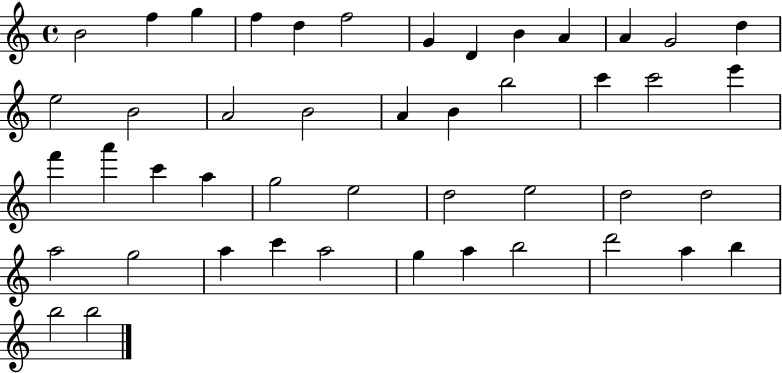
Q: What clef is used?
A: treble